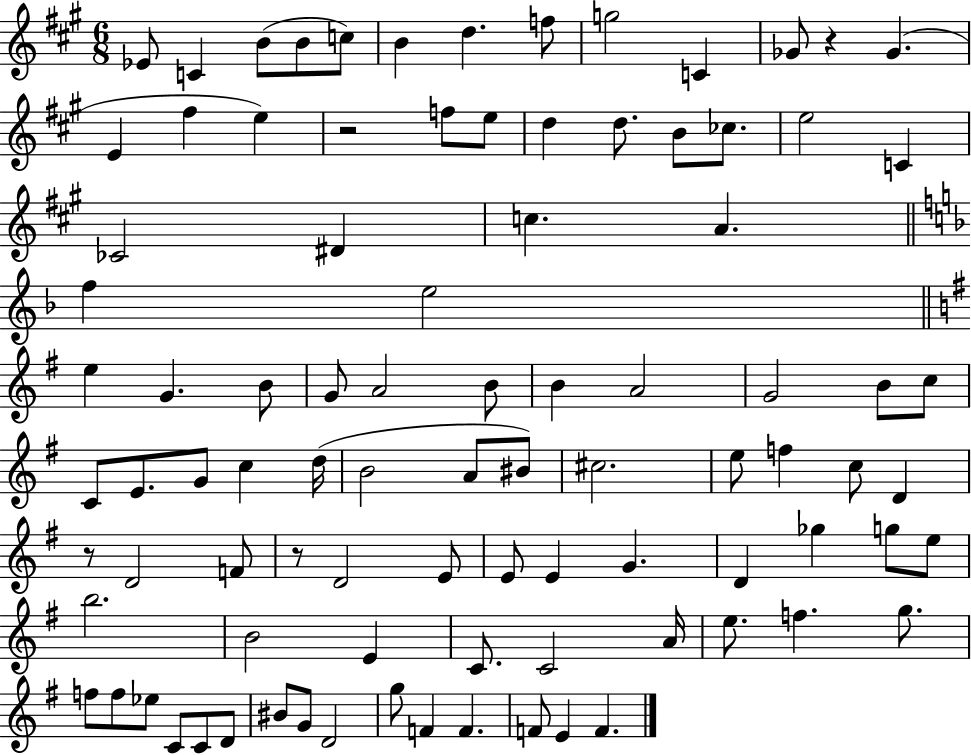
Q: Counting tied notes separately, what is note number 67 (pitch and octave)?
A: E4